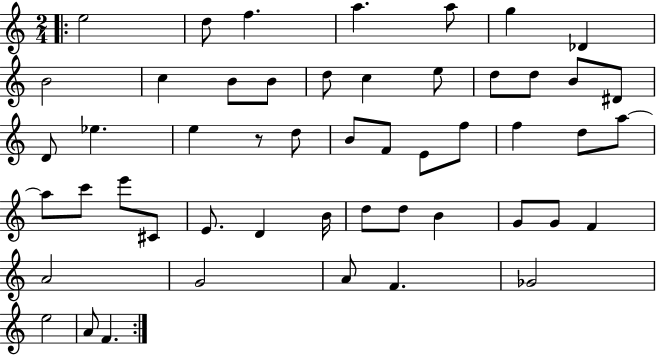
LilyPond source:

{
  \clef treble
  \numericTimeSignature
  \time 2/4
  \key c \major
  \repeat volta 2 { \bar ".|:" e''2 | d''8 f''4. | a''4. a''8 | g''4 des'4 | \break b'2 | c''4 b'8 b'8 | d''8 c''4 e''8 | d''8 d''8 b'8 dis'8 | \break d'8 ees''4. | e''4 r8 d''8 | b'8 f'8 e'8 f''8 | f''4 d''8 a''8~ | \break a''8 c'''8 e'''8 cis'8 | e'8. d'4 b'16 | d''8 d''8 b'4 | g'8 g'8 f'4 | \break a'2 | g'2 | a'8 f'4. | ges'2 | \break e''2 | a'8 f'4. | }
}